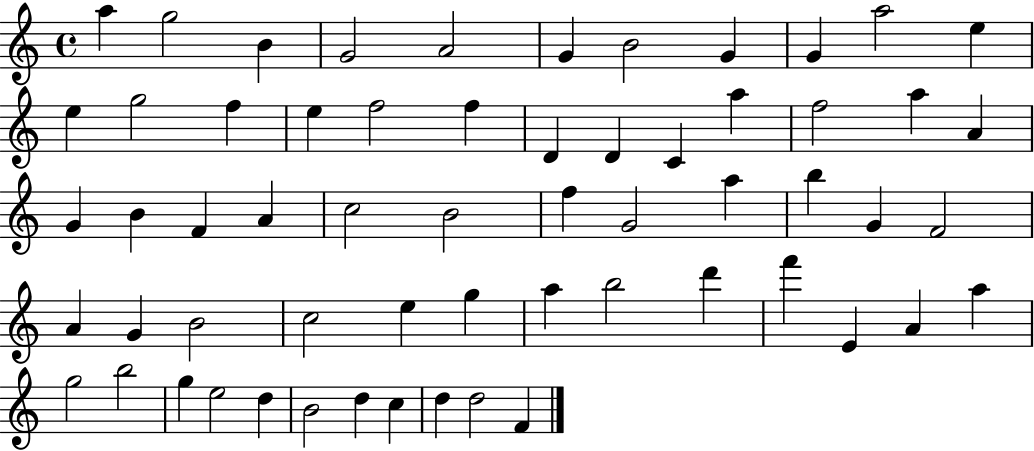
{
  \clef treble
  \time 4/4
  \defaultTimeSignature
  \key c \major
  a''4 g''2 b'4 | g'2 a'2 | g'4 b'2 g'4 | g'4 a''2 e''4 | \break e''4 g''2 f''4 | e''4 f''2 f''4 | d'4 d'4 c'4 a''4 | f''2 a''4 a'4 | \break g'4 b'4 f'4 a'4 | c''2 b'2 | f''4 g'2 a''4 | b''4 g'4 f'2 | \break a'4 g'4 b'2 | c''2 e''4 g''4 | a''4 b''2 d'''4 | f'''4 e'4 a'4 a''4 | \break g''2 b''2 | g''4 e''2 d''4 | b'2 d''4 c''4 | d''4 d''2 f'4 | \break \bar "|."
}